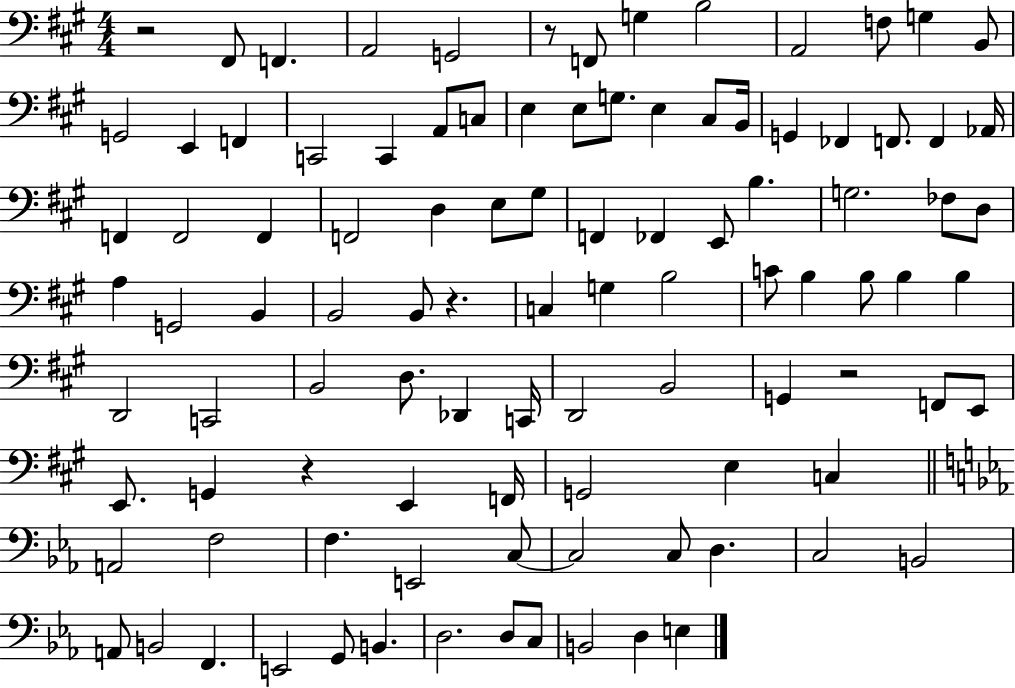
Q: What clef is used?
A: bass